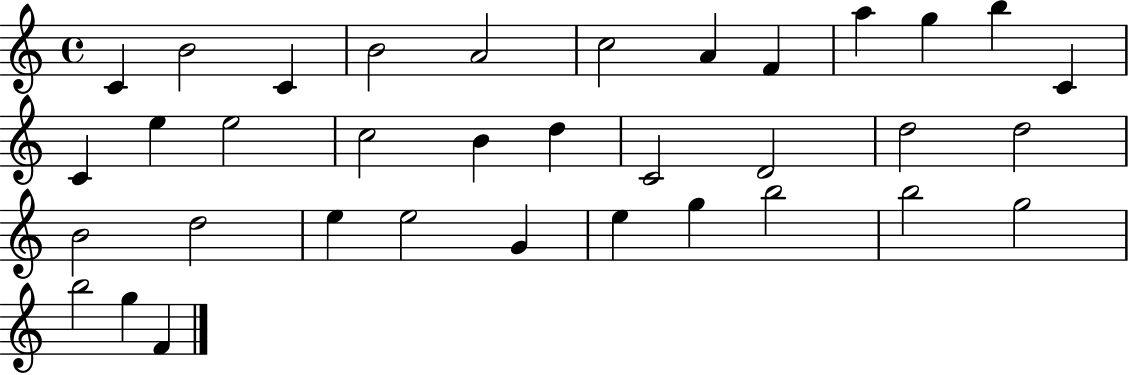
C4/q B4/h C4/q B4/h A4/h C5/h A4/q F4/q A5/q G5/q B5/q C4/q C4/q E5/q E5/h C5/h B4/q D5/q C4/h D4/h D5/h D5/h B4/h D5/h E5/q E5/h G4/q E5/q G5/q B5/h B5/h G5/h B5/h G5/q F4/q